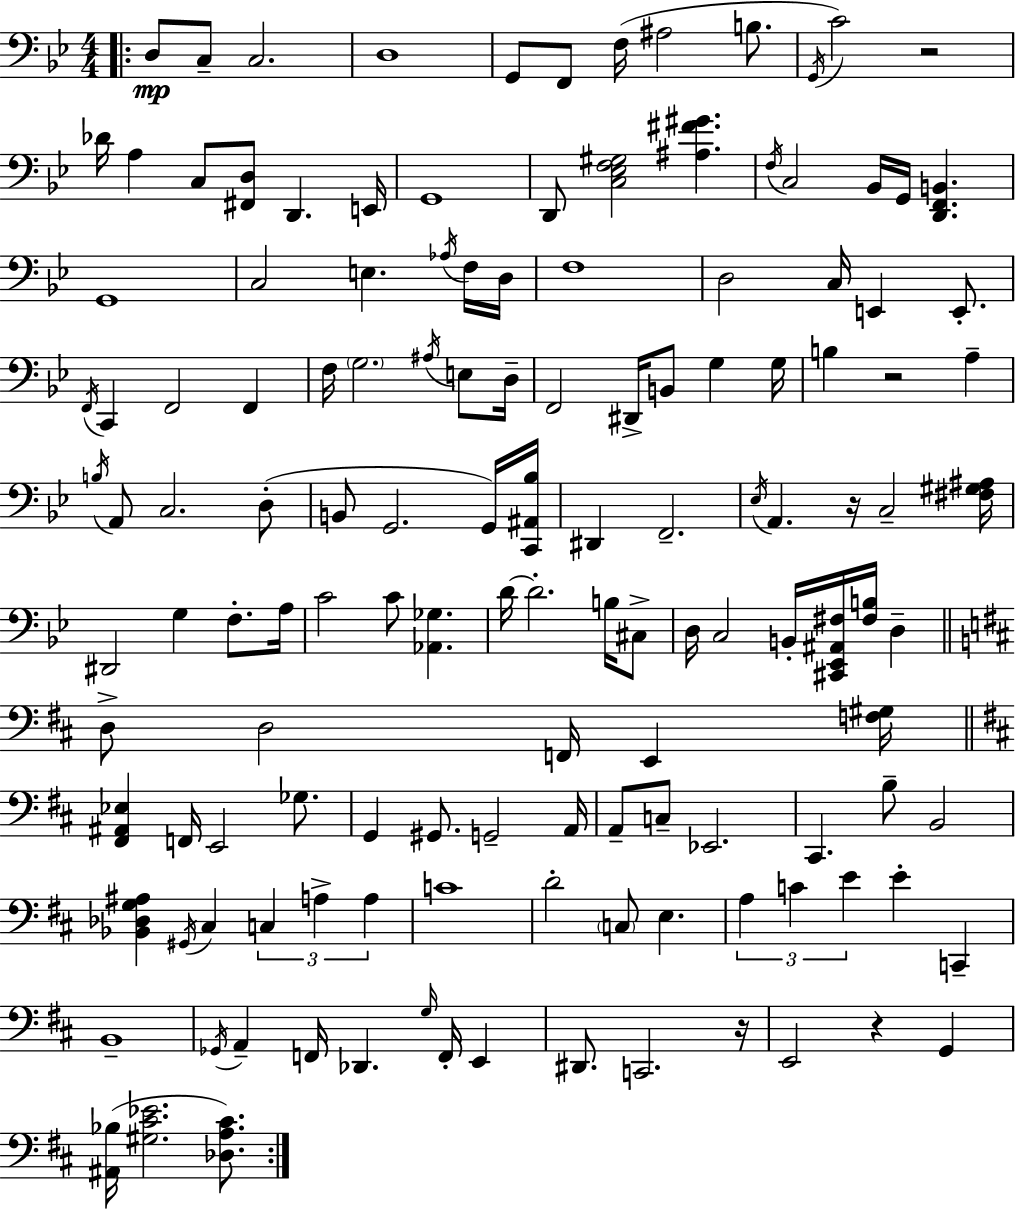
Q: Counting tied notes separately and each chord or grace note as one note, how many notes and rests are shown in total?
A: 138